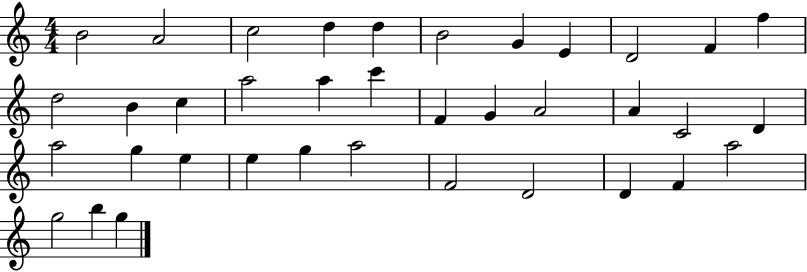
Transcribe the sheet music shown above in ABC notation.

X:1
T:
M:4/4
L:1/8
K:C
B4 A4 | c4 d2 d2 | B4 G2 E2 | D4 F2 f2 |
d4 B2 c2 | a4 a2 c'2 | F2 G2 A4 | A2 C4 D2 |
a4 g2 e2 | e2 g2 a4 | F4 D4 | D2 F2 a4 |
g4 b2 g2 |]